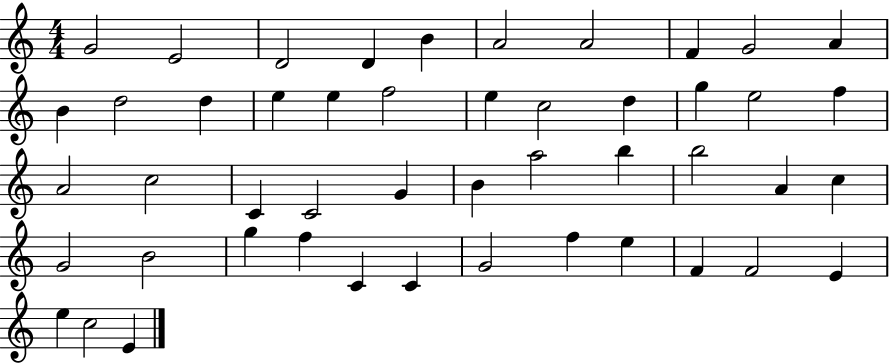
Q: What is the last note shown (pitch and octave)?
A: E4